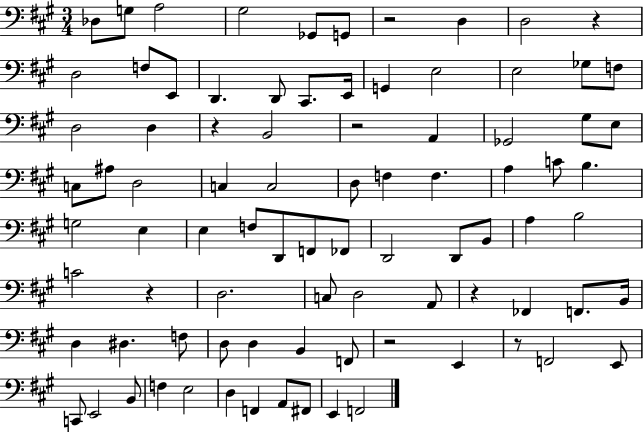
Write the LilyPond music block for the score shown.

{
  \clef bass
  \numericTimeSignature
  \time 3/4
  \key a \major
  des8 g8 a2 | gis2 ges,8 g,8 | r2 d4 | d2 r4 | \break d2 f8 e,8 | d,4. d,8 cis,8. e,16 | g,4 e2 | e2 ges8 f8 | \break d2 d4 | r4 b,2 | r2 a,4 | ges,2 gis8 e8 | \break c8 ais8 d2 | c4 c2 | d8 f4 f4. | a4 c'8 b4. | \break g2 e4 | e4 f8 d,8 f,8 fes,8 | d,2 d,8 b,8 | a4 b2 | \break c'2 r4 | d2. | c8 d2 a,8 | r4 fes,4 f,8. b,16 | \break d4 dis4. f8 | d8 d4 b,4 f,8 | r2 e,4 | r8 f,2 e,8 | \break c,8 e,2 b,8 | f4 e2 | d4 f,4 a,8 fis,8 | e,4 f,2 | \break \bar "|."
}